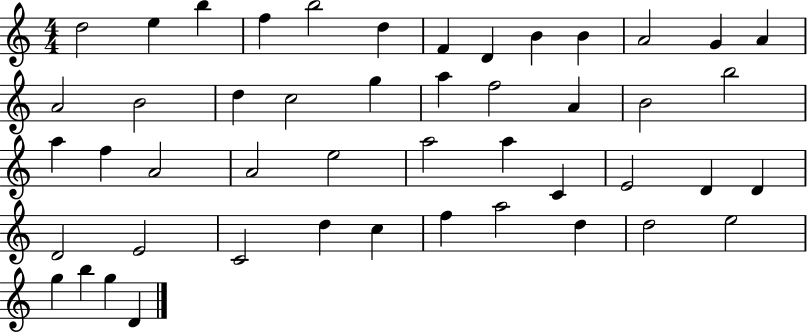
D5/h E5/q B5/q F5/q B5/h D5/q F4/q D4/q B4/q B4/q A4/h G4/q A4/q A4/h B4/h D5/q C5/h G5/q A5/q F5/h A4/q B4/h B5/h A5/q F5/q A4/h A4/h E5/h A5/h A5/q C4/q E4/h D4/q D4/q D4/h E4/h C4/h D5/q C5/q F5/q A5/h D5/q D5/h E5/h G5/q B5/q G5/q D4/q